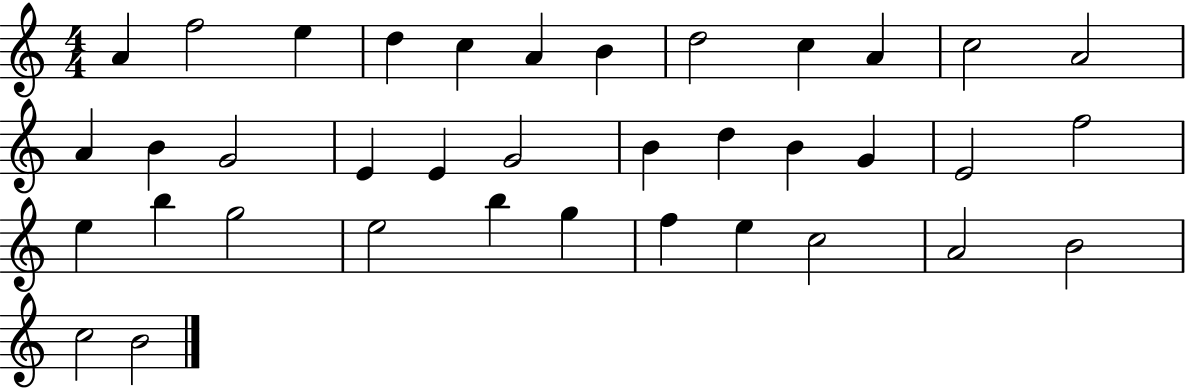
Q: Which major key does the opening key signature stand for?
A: C major